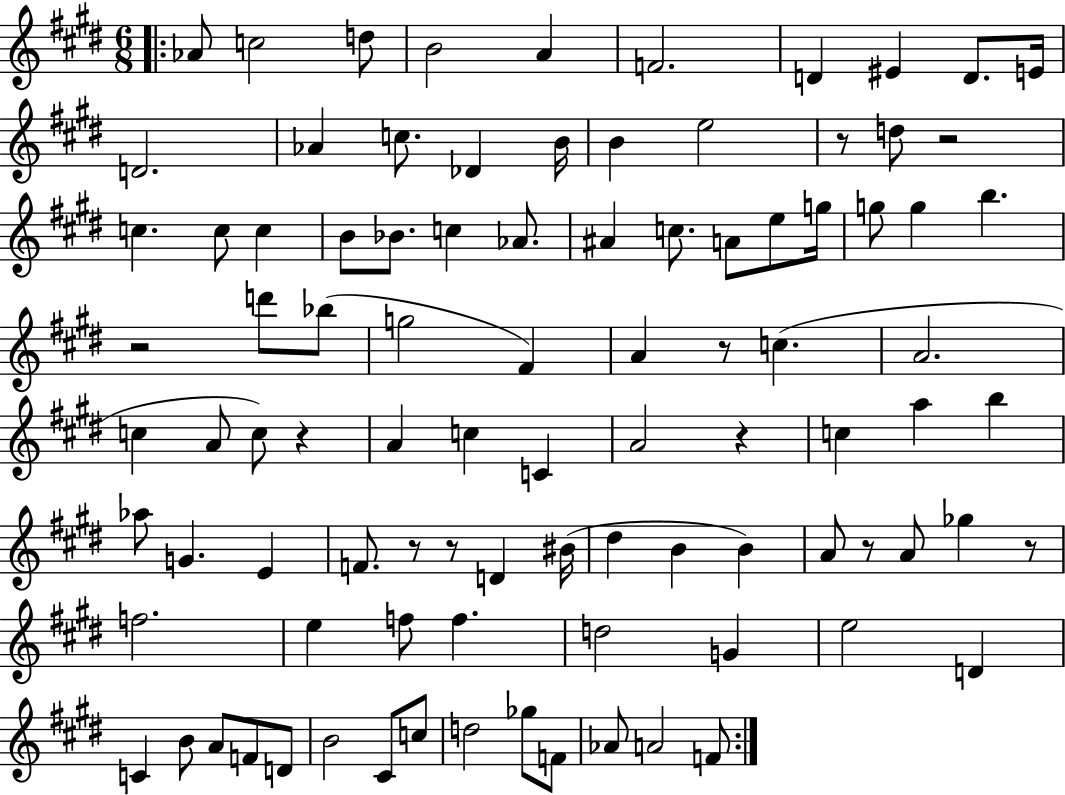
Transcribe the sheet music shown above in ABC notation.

X:1
T:
M:6/8
L:1/8
K:E
|: _A =c4 =d | B4 A2 | =F6 | =D2 ^E2 =D3/2 =E/2 |
=D6 | _A2 =c3/2 _D2 B/2 | B2 e4 | z =d z4 |
=c3 =c =c2 | B _B3/2 =c2 _A3/2 | ^A2 =c3/2 =A e =g/2 | =g =g2 b3 |
z4 =d' (_b | =g4 F2) | A2 z (=c3 | A6 |
=c2 A =c) z2 | A2 =c2 =C2 | A4 z2 | =c2 a2 b2 |
_a =G3 E2 | =F3/2 z z =D2 (^B/2 | d2 B2 B2) | A z A _g2 z |
=f6 | e2 =f =f3 | =d4 =G2 | e4 =D2 |
=C2 B A =F =D | B4 C =c | =d4 _g =F | _A =A4 =F :|